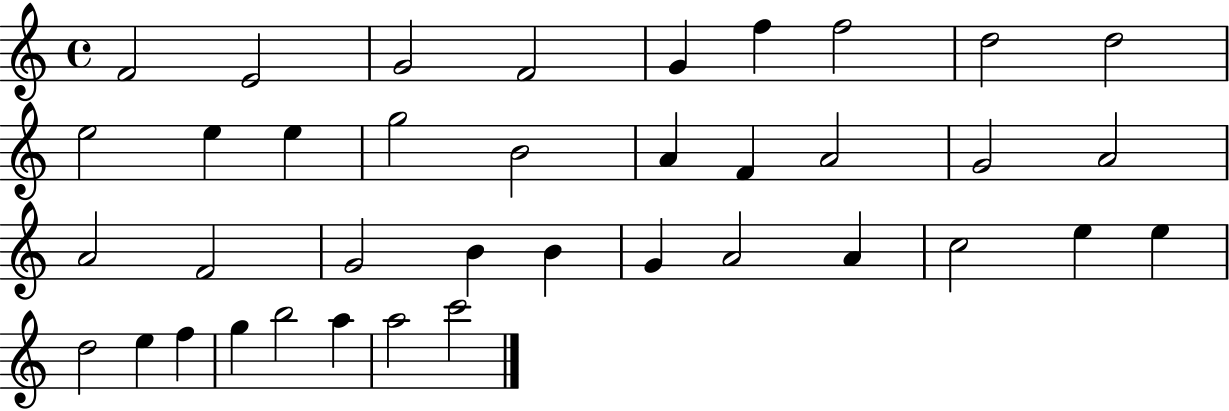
{
  \clef treble
  \time 4/4
  \defaultTimeSignature
  \key c \major
  f'2 e'2 | g'2 f'2 | g'4 f''4 f''2 | d''2 d''2 | \break e''2 e''4 e''4 | g''2 b'2 | a'4 f'4 a'2 | g'2 a'2 | \break a'2 f'2 | g'2 b'4 b'4 | g'4 a'2 a'4 | c''2 e''4 e''4 | \break d''2 e''4 f''4 | g''4 b''2 a''4 | a''2 c'''2 | \bar "|."
}